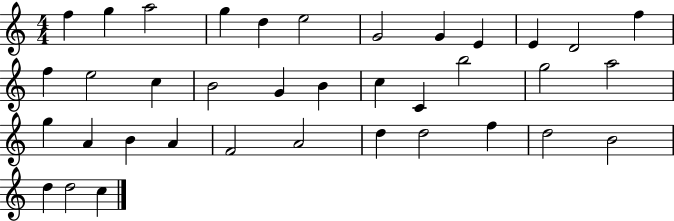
{
  \clef treble
  \numericTimeSignature
  \time 4/4
  \key c \major
  f''4 g''4 a''2 | g''4 d''4 e''2 | g'2 g'4 e'4 | e'4 d'2 f''4 | \break f''4 e''2 c''4 | b'2 g'4 b'4 | c''4 c'4 b''2 | g''2 a''2 | \break g''4 a'4 b'4 a'4 | f'2 a'2 | d''4 d''2 f''4 | d''2 b'2 | \break d''4 d''2 c''4 | \bar "|."
}